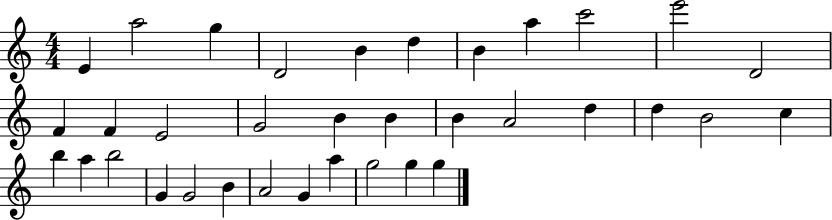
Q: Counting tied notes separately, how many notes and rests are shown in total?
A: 35